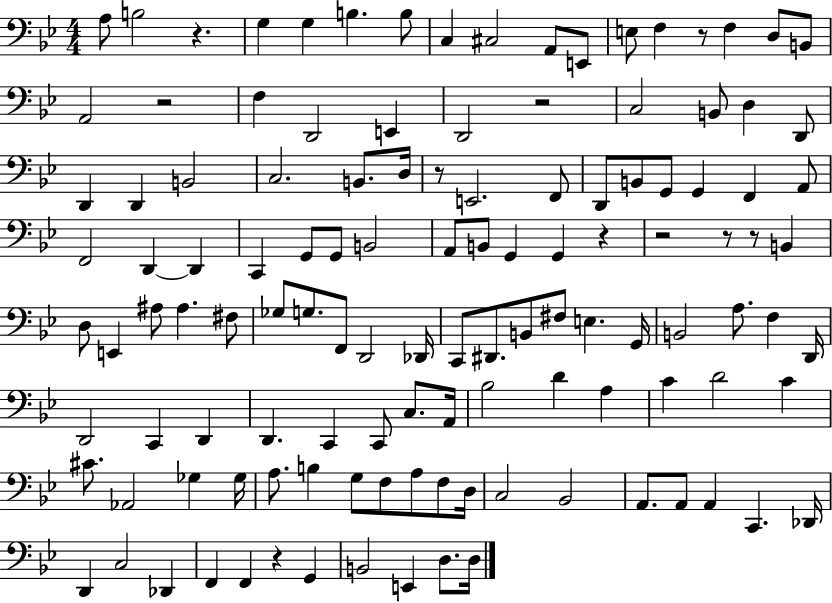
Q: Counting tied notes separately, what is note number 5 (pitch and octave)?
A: B3